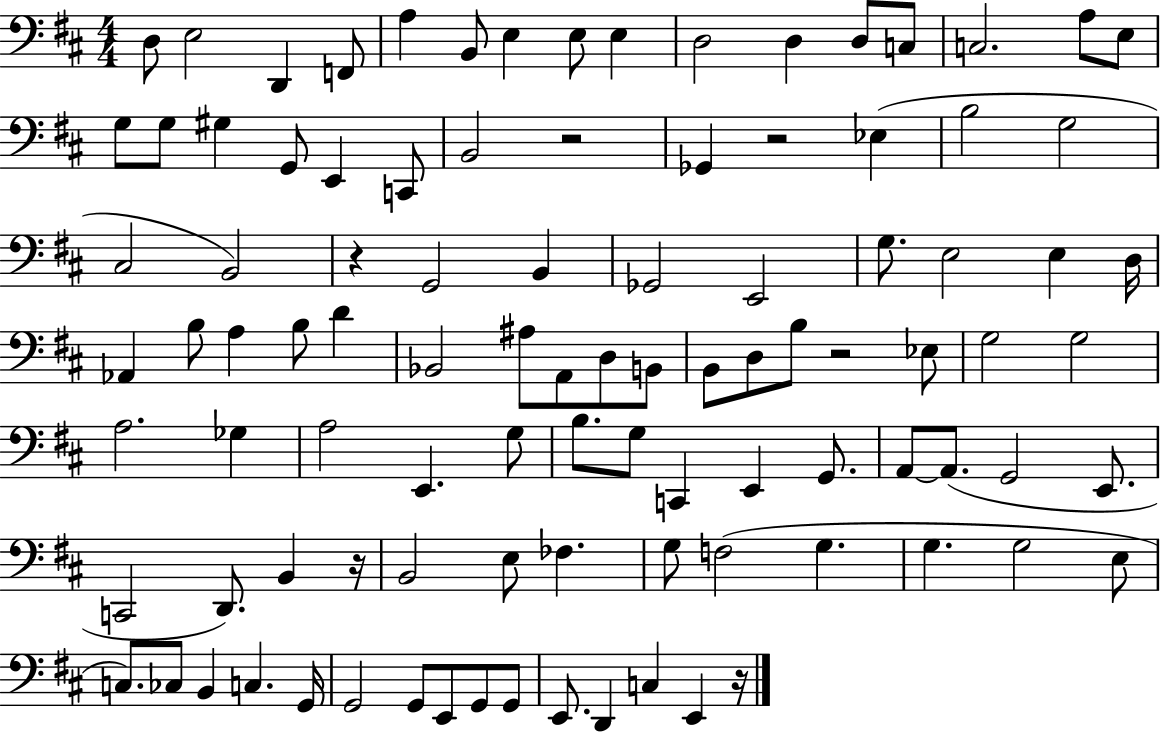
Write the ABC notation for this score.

X:1
T:
M:4/4
L:1/8
K:D clef=bass
D, E,4 D,,2 =F,, | A,2 B,, E,2 E, E,2 | D,4 D,2 D, =C, | =C,6 A, E, |
G, G, ^G,2 =G,, E,,2 =C,, | B,,4 z4 | _G,,2 z4 (_E,2 | B,4 G,4 |
C,4 B,,4) | z2 G,,4 B,,2 | _G,,4 E,,4 | G,3/2 E,4 E,2 D,/2 |
_A,,2 B, =A,2 B, D2 | _B,,4 ^A, =A,, D, =B,, | B,, D, B, z4 _E, | G,4 G,4 |
A,6 _G,2 | A,4 E,,3 G, | B,3/2 G, =C,,2 E,,2 G,,3/2 | A,,- (A,,3/2 G,,4 E,,3/2 |
=C,,4 D,,3/2) B,,2 z/2 | B,,4 E, _F,3 | G, (=F,4 G,3 | G,3 G,4 E, |
=C,3/2) _C, B,,2 =C,3 G,,/2 | G,,4 G,, E,, G,, G,, | E,,3/2 D,,2 =C,2 E,,2 z/2 |]